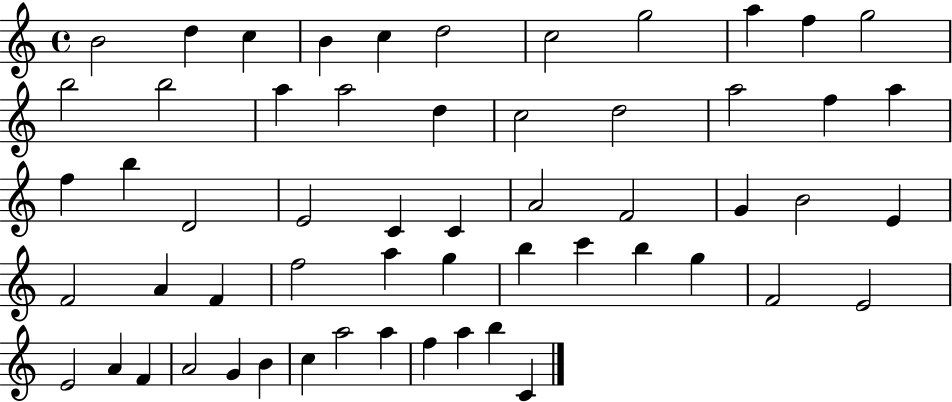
X:1
T:
M:C
L:1/8
K:C
B4 d2 c2 | B2 c2 d4 | c4 g4 | a2 f2 g4 |
b4 b4 | a2 a4 d2 | c4 d4 | a4 f2 a2 |
f2 b2 D4 | E4 C2 C2 | A4 F4 | G2 B4 E2 |
F4 A2 F2 | f4 a2 g2 | b2 c'2 b2 g2 | F4 E4 |
E4 A2 F2 | A4 G2 B2 | c2 a4 a2 | f2 a2 b2 C2 |]